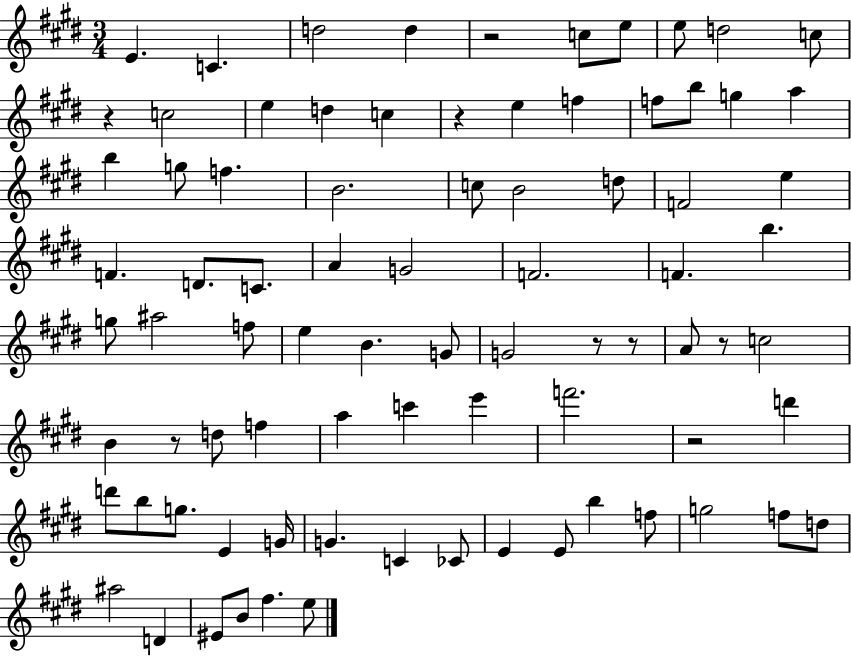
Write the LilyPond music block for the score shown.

{
  \clef treble
  \numericTimeSignature
  \time 3/4
  \key e \major
  e'4. c'4. | d''2 d''4 | r2 c''8 e''8 | e''8 d''2 c''8 | \break r4 c''2 | e''4 d''4 c''4 | r4 e''4 f''4 | f''8 b''8 g''4 a''4 | \break b''4 g''8 f''4. | b'2. | c''8 b'2 d''8 | f'2 e''4 | \break f'4. d'8. c'8. | a'4 g'2 | f'2. | f'4. b''4. | \break g''8 ais''2 f''8 | e''4 b'4. g'8 | g'2 r8 r8 | a'8 r8 c''2 | \break b'4 r8 d''8 f''4 | a''4 c'''4 e'''4 | f'''2. | r2 d'''4 | \break d'''8 b''8 g''8. e'4 g'16 | g'4. c'4 ces'8 | e'4 e'8 b''4 f''8 | g''2 f''8 d''8 | \break ais''2 d'4 | eis'8 b'8 fis''4. e''8 | \bar "|."
}